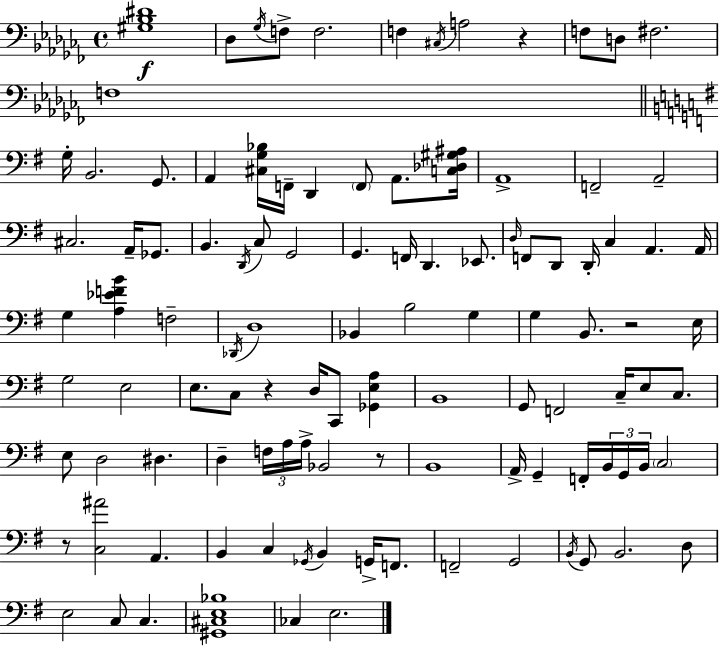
X:1
T:
M:C
L:1/8
K:Abm clef=bass
!f![^G,B,^D]8 | D, {/G,/2} !accent!=F, =F,6 | =F,2 {/^C,/2} =A,4 z2 | =F, =D, ^F,6 |
=F,8 ||
K:Em clef=bass
.G,/2 B,,6 G,,3/2 | A,,2 [^C,G,_B,]/2 !tenuto!=F,,/2 D,,2 =F,, A,,3/2 [=C,_D,^G,^A,]/2 | !accent!A,,8 | !tenuto!=F,,4 !tenuto!A,,4 |
^C,6 !tenuto!A,,/2 _G,,3/2 | B,,3 {/D,,/2} C, G,,4 | G,,3 =F,,/2 D,,3 _E,,3/2 | {D,/2} =F,, D,, .D,,/2 C,2 A,,3 A,,/2 |
G,2 [A,_E=FB]2 !tenuto!=F,4 | {/_D,,/2} =D,8 | _B,,2 =B,4 G,2 | G,2 B,,3/2 z4 E,/2 |
G,4 E,4 | E,3/2 C, z2 D,/2 C,, [_G,,E,A,]2 | B,,8 | G,, =F,,4 !tenuto!C,/2 E, C,3/2 |
E, D,4 ^D,3 | !tenuto!D,2 (3=F,/2 A,/2 !accent!A,/2 _B,,4 z | B,,8 | !accent!A,,/2 !tenuto!G,,2 .=F,,/2 (3B,,/2 G,,/2 B,,/2 C,4 |
z [C,^A]4 =A,,3 | B,,2 C,2 {/_G,,/2} B,,2 !accent!=G,,/2 =F,,3/2 | !tenuto!=F,,4 G,,4 | {/B,,/2} G,, B,,6 D, |
E,4 C, C,3 | [^G,,^C,E,_B,]8 | _C,2 E,6 |]